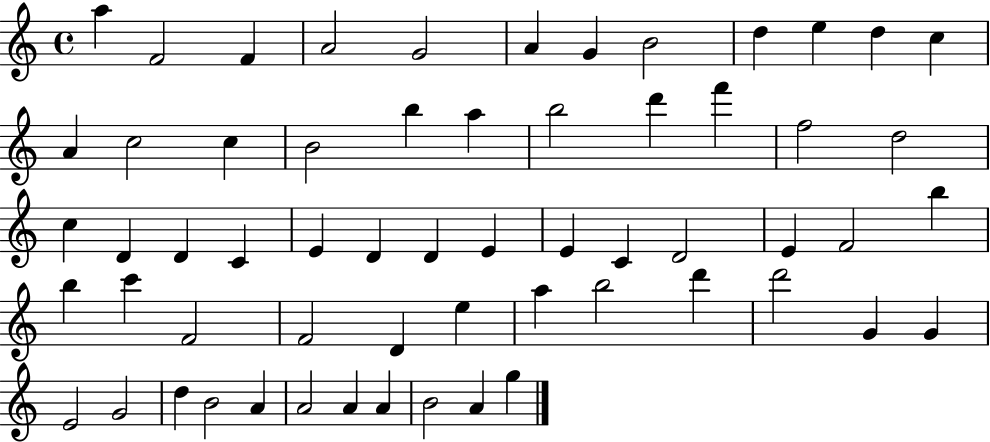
X:1
T:
M:C
L:1/8
K:C
a2 F4 F2 | A4 G4 | A2 G2 B4 | d2 e2 d2 c2 |
A2 c4 c2 | B4 b2 a2 | b4 d'2 f'2 | f4 d4 |
c2 D2 D2 C2 | E2 D2 D2 E2 | E2 C2 D4 | E2 F4 b2 |
b2 c'2 F4 | F4 D2 e2 | a2 b4 d'2 | d'4 G2 G2 |
E4 G4 | d2 B4 A2 | A4 A2 A2 | B4 A2 g2 |]